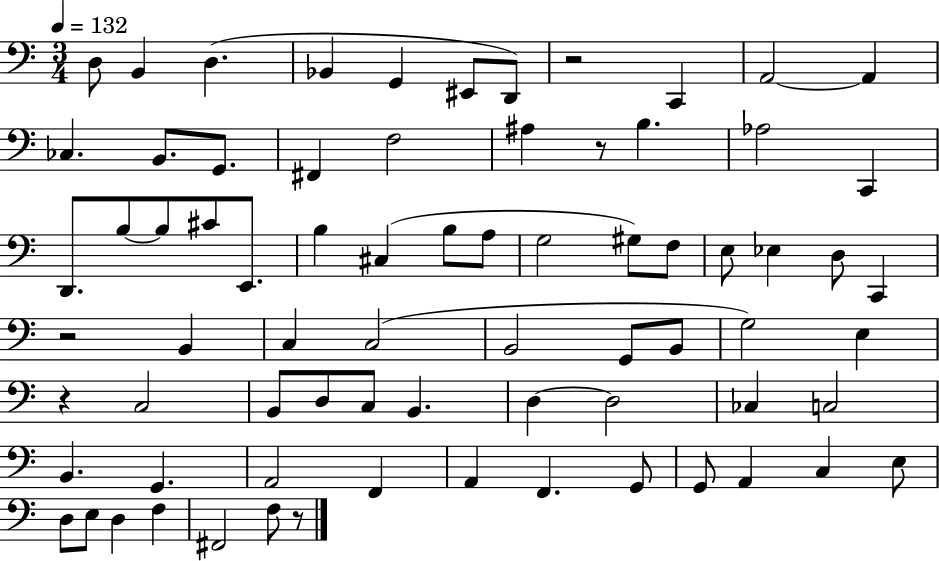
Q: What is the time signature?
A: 3/4